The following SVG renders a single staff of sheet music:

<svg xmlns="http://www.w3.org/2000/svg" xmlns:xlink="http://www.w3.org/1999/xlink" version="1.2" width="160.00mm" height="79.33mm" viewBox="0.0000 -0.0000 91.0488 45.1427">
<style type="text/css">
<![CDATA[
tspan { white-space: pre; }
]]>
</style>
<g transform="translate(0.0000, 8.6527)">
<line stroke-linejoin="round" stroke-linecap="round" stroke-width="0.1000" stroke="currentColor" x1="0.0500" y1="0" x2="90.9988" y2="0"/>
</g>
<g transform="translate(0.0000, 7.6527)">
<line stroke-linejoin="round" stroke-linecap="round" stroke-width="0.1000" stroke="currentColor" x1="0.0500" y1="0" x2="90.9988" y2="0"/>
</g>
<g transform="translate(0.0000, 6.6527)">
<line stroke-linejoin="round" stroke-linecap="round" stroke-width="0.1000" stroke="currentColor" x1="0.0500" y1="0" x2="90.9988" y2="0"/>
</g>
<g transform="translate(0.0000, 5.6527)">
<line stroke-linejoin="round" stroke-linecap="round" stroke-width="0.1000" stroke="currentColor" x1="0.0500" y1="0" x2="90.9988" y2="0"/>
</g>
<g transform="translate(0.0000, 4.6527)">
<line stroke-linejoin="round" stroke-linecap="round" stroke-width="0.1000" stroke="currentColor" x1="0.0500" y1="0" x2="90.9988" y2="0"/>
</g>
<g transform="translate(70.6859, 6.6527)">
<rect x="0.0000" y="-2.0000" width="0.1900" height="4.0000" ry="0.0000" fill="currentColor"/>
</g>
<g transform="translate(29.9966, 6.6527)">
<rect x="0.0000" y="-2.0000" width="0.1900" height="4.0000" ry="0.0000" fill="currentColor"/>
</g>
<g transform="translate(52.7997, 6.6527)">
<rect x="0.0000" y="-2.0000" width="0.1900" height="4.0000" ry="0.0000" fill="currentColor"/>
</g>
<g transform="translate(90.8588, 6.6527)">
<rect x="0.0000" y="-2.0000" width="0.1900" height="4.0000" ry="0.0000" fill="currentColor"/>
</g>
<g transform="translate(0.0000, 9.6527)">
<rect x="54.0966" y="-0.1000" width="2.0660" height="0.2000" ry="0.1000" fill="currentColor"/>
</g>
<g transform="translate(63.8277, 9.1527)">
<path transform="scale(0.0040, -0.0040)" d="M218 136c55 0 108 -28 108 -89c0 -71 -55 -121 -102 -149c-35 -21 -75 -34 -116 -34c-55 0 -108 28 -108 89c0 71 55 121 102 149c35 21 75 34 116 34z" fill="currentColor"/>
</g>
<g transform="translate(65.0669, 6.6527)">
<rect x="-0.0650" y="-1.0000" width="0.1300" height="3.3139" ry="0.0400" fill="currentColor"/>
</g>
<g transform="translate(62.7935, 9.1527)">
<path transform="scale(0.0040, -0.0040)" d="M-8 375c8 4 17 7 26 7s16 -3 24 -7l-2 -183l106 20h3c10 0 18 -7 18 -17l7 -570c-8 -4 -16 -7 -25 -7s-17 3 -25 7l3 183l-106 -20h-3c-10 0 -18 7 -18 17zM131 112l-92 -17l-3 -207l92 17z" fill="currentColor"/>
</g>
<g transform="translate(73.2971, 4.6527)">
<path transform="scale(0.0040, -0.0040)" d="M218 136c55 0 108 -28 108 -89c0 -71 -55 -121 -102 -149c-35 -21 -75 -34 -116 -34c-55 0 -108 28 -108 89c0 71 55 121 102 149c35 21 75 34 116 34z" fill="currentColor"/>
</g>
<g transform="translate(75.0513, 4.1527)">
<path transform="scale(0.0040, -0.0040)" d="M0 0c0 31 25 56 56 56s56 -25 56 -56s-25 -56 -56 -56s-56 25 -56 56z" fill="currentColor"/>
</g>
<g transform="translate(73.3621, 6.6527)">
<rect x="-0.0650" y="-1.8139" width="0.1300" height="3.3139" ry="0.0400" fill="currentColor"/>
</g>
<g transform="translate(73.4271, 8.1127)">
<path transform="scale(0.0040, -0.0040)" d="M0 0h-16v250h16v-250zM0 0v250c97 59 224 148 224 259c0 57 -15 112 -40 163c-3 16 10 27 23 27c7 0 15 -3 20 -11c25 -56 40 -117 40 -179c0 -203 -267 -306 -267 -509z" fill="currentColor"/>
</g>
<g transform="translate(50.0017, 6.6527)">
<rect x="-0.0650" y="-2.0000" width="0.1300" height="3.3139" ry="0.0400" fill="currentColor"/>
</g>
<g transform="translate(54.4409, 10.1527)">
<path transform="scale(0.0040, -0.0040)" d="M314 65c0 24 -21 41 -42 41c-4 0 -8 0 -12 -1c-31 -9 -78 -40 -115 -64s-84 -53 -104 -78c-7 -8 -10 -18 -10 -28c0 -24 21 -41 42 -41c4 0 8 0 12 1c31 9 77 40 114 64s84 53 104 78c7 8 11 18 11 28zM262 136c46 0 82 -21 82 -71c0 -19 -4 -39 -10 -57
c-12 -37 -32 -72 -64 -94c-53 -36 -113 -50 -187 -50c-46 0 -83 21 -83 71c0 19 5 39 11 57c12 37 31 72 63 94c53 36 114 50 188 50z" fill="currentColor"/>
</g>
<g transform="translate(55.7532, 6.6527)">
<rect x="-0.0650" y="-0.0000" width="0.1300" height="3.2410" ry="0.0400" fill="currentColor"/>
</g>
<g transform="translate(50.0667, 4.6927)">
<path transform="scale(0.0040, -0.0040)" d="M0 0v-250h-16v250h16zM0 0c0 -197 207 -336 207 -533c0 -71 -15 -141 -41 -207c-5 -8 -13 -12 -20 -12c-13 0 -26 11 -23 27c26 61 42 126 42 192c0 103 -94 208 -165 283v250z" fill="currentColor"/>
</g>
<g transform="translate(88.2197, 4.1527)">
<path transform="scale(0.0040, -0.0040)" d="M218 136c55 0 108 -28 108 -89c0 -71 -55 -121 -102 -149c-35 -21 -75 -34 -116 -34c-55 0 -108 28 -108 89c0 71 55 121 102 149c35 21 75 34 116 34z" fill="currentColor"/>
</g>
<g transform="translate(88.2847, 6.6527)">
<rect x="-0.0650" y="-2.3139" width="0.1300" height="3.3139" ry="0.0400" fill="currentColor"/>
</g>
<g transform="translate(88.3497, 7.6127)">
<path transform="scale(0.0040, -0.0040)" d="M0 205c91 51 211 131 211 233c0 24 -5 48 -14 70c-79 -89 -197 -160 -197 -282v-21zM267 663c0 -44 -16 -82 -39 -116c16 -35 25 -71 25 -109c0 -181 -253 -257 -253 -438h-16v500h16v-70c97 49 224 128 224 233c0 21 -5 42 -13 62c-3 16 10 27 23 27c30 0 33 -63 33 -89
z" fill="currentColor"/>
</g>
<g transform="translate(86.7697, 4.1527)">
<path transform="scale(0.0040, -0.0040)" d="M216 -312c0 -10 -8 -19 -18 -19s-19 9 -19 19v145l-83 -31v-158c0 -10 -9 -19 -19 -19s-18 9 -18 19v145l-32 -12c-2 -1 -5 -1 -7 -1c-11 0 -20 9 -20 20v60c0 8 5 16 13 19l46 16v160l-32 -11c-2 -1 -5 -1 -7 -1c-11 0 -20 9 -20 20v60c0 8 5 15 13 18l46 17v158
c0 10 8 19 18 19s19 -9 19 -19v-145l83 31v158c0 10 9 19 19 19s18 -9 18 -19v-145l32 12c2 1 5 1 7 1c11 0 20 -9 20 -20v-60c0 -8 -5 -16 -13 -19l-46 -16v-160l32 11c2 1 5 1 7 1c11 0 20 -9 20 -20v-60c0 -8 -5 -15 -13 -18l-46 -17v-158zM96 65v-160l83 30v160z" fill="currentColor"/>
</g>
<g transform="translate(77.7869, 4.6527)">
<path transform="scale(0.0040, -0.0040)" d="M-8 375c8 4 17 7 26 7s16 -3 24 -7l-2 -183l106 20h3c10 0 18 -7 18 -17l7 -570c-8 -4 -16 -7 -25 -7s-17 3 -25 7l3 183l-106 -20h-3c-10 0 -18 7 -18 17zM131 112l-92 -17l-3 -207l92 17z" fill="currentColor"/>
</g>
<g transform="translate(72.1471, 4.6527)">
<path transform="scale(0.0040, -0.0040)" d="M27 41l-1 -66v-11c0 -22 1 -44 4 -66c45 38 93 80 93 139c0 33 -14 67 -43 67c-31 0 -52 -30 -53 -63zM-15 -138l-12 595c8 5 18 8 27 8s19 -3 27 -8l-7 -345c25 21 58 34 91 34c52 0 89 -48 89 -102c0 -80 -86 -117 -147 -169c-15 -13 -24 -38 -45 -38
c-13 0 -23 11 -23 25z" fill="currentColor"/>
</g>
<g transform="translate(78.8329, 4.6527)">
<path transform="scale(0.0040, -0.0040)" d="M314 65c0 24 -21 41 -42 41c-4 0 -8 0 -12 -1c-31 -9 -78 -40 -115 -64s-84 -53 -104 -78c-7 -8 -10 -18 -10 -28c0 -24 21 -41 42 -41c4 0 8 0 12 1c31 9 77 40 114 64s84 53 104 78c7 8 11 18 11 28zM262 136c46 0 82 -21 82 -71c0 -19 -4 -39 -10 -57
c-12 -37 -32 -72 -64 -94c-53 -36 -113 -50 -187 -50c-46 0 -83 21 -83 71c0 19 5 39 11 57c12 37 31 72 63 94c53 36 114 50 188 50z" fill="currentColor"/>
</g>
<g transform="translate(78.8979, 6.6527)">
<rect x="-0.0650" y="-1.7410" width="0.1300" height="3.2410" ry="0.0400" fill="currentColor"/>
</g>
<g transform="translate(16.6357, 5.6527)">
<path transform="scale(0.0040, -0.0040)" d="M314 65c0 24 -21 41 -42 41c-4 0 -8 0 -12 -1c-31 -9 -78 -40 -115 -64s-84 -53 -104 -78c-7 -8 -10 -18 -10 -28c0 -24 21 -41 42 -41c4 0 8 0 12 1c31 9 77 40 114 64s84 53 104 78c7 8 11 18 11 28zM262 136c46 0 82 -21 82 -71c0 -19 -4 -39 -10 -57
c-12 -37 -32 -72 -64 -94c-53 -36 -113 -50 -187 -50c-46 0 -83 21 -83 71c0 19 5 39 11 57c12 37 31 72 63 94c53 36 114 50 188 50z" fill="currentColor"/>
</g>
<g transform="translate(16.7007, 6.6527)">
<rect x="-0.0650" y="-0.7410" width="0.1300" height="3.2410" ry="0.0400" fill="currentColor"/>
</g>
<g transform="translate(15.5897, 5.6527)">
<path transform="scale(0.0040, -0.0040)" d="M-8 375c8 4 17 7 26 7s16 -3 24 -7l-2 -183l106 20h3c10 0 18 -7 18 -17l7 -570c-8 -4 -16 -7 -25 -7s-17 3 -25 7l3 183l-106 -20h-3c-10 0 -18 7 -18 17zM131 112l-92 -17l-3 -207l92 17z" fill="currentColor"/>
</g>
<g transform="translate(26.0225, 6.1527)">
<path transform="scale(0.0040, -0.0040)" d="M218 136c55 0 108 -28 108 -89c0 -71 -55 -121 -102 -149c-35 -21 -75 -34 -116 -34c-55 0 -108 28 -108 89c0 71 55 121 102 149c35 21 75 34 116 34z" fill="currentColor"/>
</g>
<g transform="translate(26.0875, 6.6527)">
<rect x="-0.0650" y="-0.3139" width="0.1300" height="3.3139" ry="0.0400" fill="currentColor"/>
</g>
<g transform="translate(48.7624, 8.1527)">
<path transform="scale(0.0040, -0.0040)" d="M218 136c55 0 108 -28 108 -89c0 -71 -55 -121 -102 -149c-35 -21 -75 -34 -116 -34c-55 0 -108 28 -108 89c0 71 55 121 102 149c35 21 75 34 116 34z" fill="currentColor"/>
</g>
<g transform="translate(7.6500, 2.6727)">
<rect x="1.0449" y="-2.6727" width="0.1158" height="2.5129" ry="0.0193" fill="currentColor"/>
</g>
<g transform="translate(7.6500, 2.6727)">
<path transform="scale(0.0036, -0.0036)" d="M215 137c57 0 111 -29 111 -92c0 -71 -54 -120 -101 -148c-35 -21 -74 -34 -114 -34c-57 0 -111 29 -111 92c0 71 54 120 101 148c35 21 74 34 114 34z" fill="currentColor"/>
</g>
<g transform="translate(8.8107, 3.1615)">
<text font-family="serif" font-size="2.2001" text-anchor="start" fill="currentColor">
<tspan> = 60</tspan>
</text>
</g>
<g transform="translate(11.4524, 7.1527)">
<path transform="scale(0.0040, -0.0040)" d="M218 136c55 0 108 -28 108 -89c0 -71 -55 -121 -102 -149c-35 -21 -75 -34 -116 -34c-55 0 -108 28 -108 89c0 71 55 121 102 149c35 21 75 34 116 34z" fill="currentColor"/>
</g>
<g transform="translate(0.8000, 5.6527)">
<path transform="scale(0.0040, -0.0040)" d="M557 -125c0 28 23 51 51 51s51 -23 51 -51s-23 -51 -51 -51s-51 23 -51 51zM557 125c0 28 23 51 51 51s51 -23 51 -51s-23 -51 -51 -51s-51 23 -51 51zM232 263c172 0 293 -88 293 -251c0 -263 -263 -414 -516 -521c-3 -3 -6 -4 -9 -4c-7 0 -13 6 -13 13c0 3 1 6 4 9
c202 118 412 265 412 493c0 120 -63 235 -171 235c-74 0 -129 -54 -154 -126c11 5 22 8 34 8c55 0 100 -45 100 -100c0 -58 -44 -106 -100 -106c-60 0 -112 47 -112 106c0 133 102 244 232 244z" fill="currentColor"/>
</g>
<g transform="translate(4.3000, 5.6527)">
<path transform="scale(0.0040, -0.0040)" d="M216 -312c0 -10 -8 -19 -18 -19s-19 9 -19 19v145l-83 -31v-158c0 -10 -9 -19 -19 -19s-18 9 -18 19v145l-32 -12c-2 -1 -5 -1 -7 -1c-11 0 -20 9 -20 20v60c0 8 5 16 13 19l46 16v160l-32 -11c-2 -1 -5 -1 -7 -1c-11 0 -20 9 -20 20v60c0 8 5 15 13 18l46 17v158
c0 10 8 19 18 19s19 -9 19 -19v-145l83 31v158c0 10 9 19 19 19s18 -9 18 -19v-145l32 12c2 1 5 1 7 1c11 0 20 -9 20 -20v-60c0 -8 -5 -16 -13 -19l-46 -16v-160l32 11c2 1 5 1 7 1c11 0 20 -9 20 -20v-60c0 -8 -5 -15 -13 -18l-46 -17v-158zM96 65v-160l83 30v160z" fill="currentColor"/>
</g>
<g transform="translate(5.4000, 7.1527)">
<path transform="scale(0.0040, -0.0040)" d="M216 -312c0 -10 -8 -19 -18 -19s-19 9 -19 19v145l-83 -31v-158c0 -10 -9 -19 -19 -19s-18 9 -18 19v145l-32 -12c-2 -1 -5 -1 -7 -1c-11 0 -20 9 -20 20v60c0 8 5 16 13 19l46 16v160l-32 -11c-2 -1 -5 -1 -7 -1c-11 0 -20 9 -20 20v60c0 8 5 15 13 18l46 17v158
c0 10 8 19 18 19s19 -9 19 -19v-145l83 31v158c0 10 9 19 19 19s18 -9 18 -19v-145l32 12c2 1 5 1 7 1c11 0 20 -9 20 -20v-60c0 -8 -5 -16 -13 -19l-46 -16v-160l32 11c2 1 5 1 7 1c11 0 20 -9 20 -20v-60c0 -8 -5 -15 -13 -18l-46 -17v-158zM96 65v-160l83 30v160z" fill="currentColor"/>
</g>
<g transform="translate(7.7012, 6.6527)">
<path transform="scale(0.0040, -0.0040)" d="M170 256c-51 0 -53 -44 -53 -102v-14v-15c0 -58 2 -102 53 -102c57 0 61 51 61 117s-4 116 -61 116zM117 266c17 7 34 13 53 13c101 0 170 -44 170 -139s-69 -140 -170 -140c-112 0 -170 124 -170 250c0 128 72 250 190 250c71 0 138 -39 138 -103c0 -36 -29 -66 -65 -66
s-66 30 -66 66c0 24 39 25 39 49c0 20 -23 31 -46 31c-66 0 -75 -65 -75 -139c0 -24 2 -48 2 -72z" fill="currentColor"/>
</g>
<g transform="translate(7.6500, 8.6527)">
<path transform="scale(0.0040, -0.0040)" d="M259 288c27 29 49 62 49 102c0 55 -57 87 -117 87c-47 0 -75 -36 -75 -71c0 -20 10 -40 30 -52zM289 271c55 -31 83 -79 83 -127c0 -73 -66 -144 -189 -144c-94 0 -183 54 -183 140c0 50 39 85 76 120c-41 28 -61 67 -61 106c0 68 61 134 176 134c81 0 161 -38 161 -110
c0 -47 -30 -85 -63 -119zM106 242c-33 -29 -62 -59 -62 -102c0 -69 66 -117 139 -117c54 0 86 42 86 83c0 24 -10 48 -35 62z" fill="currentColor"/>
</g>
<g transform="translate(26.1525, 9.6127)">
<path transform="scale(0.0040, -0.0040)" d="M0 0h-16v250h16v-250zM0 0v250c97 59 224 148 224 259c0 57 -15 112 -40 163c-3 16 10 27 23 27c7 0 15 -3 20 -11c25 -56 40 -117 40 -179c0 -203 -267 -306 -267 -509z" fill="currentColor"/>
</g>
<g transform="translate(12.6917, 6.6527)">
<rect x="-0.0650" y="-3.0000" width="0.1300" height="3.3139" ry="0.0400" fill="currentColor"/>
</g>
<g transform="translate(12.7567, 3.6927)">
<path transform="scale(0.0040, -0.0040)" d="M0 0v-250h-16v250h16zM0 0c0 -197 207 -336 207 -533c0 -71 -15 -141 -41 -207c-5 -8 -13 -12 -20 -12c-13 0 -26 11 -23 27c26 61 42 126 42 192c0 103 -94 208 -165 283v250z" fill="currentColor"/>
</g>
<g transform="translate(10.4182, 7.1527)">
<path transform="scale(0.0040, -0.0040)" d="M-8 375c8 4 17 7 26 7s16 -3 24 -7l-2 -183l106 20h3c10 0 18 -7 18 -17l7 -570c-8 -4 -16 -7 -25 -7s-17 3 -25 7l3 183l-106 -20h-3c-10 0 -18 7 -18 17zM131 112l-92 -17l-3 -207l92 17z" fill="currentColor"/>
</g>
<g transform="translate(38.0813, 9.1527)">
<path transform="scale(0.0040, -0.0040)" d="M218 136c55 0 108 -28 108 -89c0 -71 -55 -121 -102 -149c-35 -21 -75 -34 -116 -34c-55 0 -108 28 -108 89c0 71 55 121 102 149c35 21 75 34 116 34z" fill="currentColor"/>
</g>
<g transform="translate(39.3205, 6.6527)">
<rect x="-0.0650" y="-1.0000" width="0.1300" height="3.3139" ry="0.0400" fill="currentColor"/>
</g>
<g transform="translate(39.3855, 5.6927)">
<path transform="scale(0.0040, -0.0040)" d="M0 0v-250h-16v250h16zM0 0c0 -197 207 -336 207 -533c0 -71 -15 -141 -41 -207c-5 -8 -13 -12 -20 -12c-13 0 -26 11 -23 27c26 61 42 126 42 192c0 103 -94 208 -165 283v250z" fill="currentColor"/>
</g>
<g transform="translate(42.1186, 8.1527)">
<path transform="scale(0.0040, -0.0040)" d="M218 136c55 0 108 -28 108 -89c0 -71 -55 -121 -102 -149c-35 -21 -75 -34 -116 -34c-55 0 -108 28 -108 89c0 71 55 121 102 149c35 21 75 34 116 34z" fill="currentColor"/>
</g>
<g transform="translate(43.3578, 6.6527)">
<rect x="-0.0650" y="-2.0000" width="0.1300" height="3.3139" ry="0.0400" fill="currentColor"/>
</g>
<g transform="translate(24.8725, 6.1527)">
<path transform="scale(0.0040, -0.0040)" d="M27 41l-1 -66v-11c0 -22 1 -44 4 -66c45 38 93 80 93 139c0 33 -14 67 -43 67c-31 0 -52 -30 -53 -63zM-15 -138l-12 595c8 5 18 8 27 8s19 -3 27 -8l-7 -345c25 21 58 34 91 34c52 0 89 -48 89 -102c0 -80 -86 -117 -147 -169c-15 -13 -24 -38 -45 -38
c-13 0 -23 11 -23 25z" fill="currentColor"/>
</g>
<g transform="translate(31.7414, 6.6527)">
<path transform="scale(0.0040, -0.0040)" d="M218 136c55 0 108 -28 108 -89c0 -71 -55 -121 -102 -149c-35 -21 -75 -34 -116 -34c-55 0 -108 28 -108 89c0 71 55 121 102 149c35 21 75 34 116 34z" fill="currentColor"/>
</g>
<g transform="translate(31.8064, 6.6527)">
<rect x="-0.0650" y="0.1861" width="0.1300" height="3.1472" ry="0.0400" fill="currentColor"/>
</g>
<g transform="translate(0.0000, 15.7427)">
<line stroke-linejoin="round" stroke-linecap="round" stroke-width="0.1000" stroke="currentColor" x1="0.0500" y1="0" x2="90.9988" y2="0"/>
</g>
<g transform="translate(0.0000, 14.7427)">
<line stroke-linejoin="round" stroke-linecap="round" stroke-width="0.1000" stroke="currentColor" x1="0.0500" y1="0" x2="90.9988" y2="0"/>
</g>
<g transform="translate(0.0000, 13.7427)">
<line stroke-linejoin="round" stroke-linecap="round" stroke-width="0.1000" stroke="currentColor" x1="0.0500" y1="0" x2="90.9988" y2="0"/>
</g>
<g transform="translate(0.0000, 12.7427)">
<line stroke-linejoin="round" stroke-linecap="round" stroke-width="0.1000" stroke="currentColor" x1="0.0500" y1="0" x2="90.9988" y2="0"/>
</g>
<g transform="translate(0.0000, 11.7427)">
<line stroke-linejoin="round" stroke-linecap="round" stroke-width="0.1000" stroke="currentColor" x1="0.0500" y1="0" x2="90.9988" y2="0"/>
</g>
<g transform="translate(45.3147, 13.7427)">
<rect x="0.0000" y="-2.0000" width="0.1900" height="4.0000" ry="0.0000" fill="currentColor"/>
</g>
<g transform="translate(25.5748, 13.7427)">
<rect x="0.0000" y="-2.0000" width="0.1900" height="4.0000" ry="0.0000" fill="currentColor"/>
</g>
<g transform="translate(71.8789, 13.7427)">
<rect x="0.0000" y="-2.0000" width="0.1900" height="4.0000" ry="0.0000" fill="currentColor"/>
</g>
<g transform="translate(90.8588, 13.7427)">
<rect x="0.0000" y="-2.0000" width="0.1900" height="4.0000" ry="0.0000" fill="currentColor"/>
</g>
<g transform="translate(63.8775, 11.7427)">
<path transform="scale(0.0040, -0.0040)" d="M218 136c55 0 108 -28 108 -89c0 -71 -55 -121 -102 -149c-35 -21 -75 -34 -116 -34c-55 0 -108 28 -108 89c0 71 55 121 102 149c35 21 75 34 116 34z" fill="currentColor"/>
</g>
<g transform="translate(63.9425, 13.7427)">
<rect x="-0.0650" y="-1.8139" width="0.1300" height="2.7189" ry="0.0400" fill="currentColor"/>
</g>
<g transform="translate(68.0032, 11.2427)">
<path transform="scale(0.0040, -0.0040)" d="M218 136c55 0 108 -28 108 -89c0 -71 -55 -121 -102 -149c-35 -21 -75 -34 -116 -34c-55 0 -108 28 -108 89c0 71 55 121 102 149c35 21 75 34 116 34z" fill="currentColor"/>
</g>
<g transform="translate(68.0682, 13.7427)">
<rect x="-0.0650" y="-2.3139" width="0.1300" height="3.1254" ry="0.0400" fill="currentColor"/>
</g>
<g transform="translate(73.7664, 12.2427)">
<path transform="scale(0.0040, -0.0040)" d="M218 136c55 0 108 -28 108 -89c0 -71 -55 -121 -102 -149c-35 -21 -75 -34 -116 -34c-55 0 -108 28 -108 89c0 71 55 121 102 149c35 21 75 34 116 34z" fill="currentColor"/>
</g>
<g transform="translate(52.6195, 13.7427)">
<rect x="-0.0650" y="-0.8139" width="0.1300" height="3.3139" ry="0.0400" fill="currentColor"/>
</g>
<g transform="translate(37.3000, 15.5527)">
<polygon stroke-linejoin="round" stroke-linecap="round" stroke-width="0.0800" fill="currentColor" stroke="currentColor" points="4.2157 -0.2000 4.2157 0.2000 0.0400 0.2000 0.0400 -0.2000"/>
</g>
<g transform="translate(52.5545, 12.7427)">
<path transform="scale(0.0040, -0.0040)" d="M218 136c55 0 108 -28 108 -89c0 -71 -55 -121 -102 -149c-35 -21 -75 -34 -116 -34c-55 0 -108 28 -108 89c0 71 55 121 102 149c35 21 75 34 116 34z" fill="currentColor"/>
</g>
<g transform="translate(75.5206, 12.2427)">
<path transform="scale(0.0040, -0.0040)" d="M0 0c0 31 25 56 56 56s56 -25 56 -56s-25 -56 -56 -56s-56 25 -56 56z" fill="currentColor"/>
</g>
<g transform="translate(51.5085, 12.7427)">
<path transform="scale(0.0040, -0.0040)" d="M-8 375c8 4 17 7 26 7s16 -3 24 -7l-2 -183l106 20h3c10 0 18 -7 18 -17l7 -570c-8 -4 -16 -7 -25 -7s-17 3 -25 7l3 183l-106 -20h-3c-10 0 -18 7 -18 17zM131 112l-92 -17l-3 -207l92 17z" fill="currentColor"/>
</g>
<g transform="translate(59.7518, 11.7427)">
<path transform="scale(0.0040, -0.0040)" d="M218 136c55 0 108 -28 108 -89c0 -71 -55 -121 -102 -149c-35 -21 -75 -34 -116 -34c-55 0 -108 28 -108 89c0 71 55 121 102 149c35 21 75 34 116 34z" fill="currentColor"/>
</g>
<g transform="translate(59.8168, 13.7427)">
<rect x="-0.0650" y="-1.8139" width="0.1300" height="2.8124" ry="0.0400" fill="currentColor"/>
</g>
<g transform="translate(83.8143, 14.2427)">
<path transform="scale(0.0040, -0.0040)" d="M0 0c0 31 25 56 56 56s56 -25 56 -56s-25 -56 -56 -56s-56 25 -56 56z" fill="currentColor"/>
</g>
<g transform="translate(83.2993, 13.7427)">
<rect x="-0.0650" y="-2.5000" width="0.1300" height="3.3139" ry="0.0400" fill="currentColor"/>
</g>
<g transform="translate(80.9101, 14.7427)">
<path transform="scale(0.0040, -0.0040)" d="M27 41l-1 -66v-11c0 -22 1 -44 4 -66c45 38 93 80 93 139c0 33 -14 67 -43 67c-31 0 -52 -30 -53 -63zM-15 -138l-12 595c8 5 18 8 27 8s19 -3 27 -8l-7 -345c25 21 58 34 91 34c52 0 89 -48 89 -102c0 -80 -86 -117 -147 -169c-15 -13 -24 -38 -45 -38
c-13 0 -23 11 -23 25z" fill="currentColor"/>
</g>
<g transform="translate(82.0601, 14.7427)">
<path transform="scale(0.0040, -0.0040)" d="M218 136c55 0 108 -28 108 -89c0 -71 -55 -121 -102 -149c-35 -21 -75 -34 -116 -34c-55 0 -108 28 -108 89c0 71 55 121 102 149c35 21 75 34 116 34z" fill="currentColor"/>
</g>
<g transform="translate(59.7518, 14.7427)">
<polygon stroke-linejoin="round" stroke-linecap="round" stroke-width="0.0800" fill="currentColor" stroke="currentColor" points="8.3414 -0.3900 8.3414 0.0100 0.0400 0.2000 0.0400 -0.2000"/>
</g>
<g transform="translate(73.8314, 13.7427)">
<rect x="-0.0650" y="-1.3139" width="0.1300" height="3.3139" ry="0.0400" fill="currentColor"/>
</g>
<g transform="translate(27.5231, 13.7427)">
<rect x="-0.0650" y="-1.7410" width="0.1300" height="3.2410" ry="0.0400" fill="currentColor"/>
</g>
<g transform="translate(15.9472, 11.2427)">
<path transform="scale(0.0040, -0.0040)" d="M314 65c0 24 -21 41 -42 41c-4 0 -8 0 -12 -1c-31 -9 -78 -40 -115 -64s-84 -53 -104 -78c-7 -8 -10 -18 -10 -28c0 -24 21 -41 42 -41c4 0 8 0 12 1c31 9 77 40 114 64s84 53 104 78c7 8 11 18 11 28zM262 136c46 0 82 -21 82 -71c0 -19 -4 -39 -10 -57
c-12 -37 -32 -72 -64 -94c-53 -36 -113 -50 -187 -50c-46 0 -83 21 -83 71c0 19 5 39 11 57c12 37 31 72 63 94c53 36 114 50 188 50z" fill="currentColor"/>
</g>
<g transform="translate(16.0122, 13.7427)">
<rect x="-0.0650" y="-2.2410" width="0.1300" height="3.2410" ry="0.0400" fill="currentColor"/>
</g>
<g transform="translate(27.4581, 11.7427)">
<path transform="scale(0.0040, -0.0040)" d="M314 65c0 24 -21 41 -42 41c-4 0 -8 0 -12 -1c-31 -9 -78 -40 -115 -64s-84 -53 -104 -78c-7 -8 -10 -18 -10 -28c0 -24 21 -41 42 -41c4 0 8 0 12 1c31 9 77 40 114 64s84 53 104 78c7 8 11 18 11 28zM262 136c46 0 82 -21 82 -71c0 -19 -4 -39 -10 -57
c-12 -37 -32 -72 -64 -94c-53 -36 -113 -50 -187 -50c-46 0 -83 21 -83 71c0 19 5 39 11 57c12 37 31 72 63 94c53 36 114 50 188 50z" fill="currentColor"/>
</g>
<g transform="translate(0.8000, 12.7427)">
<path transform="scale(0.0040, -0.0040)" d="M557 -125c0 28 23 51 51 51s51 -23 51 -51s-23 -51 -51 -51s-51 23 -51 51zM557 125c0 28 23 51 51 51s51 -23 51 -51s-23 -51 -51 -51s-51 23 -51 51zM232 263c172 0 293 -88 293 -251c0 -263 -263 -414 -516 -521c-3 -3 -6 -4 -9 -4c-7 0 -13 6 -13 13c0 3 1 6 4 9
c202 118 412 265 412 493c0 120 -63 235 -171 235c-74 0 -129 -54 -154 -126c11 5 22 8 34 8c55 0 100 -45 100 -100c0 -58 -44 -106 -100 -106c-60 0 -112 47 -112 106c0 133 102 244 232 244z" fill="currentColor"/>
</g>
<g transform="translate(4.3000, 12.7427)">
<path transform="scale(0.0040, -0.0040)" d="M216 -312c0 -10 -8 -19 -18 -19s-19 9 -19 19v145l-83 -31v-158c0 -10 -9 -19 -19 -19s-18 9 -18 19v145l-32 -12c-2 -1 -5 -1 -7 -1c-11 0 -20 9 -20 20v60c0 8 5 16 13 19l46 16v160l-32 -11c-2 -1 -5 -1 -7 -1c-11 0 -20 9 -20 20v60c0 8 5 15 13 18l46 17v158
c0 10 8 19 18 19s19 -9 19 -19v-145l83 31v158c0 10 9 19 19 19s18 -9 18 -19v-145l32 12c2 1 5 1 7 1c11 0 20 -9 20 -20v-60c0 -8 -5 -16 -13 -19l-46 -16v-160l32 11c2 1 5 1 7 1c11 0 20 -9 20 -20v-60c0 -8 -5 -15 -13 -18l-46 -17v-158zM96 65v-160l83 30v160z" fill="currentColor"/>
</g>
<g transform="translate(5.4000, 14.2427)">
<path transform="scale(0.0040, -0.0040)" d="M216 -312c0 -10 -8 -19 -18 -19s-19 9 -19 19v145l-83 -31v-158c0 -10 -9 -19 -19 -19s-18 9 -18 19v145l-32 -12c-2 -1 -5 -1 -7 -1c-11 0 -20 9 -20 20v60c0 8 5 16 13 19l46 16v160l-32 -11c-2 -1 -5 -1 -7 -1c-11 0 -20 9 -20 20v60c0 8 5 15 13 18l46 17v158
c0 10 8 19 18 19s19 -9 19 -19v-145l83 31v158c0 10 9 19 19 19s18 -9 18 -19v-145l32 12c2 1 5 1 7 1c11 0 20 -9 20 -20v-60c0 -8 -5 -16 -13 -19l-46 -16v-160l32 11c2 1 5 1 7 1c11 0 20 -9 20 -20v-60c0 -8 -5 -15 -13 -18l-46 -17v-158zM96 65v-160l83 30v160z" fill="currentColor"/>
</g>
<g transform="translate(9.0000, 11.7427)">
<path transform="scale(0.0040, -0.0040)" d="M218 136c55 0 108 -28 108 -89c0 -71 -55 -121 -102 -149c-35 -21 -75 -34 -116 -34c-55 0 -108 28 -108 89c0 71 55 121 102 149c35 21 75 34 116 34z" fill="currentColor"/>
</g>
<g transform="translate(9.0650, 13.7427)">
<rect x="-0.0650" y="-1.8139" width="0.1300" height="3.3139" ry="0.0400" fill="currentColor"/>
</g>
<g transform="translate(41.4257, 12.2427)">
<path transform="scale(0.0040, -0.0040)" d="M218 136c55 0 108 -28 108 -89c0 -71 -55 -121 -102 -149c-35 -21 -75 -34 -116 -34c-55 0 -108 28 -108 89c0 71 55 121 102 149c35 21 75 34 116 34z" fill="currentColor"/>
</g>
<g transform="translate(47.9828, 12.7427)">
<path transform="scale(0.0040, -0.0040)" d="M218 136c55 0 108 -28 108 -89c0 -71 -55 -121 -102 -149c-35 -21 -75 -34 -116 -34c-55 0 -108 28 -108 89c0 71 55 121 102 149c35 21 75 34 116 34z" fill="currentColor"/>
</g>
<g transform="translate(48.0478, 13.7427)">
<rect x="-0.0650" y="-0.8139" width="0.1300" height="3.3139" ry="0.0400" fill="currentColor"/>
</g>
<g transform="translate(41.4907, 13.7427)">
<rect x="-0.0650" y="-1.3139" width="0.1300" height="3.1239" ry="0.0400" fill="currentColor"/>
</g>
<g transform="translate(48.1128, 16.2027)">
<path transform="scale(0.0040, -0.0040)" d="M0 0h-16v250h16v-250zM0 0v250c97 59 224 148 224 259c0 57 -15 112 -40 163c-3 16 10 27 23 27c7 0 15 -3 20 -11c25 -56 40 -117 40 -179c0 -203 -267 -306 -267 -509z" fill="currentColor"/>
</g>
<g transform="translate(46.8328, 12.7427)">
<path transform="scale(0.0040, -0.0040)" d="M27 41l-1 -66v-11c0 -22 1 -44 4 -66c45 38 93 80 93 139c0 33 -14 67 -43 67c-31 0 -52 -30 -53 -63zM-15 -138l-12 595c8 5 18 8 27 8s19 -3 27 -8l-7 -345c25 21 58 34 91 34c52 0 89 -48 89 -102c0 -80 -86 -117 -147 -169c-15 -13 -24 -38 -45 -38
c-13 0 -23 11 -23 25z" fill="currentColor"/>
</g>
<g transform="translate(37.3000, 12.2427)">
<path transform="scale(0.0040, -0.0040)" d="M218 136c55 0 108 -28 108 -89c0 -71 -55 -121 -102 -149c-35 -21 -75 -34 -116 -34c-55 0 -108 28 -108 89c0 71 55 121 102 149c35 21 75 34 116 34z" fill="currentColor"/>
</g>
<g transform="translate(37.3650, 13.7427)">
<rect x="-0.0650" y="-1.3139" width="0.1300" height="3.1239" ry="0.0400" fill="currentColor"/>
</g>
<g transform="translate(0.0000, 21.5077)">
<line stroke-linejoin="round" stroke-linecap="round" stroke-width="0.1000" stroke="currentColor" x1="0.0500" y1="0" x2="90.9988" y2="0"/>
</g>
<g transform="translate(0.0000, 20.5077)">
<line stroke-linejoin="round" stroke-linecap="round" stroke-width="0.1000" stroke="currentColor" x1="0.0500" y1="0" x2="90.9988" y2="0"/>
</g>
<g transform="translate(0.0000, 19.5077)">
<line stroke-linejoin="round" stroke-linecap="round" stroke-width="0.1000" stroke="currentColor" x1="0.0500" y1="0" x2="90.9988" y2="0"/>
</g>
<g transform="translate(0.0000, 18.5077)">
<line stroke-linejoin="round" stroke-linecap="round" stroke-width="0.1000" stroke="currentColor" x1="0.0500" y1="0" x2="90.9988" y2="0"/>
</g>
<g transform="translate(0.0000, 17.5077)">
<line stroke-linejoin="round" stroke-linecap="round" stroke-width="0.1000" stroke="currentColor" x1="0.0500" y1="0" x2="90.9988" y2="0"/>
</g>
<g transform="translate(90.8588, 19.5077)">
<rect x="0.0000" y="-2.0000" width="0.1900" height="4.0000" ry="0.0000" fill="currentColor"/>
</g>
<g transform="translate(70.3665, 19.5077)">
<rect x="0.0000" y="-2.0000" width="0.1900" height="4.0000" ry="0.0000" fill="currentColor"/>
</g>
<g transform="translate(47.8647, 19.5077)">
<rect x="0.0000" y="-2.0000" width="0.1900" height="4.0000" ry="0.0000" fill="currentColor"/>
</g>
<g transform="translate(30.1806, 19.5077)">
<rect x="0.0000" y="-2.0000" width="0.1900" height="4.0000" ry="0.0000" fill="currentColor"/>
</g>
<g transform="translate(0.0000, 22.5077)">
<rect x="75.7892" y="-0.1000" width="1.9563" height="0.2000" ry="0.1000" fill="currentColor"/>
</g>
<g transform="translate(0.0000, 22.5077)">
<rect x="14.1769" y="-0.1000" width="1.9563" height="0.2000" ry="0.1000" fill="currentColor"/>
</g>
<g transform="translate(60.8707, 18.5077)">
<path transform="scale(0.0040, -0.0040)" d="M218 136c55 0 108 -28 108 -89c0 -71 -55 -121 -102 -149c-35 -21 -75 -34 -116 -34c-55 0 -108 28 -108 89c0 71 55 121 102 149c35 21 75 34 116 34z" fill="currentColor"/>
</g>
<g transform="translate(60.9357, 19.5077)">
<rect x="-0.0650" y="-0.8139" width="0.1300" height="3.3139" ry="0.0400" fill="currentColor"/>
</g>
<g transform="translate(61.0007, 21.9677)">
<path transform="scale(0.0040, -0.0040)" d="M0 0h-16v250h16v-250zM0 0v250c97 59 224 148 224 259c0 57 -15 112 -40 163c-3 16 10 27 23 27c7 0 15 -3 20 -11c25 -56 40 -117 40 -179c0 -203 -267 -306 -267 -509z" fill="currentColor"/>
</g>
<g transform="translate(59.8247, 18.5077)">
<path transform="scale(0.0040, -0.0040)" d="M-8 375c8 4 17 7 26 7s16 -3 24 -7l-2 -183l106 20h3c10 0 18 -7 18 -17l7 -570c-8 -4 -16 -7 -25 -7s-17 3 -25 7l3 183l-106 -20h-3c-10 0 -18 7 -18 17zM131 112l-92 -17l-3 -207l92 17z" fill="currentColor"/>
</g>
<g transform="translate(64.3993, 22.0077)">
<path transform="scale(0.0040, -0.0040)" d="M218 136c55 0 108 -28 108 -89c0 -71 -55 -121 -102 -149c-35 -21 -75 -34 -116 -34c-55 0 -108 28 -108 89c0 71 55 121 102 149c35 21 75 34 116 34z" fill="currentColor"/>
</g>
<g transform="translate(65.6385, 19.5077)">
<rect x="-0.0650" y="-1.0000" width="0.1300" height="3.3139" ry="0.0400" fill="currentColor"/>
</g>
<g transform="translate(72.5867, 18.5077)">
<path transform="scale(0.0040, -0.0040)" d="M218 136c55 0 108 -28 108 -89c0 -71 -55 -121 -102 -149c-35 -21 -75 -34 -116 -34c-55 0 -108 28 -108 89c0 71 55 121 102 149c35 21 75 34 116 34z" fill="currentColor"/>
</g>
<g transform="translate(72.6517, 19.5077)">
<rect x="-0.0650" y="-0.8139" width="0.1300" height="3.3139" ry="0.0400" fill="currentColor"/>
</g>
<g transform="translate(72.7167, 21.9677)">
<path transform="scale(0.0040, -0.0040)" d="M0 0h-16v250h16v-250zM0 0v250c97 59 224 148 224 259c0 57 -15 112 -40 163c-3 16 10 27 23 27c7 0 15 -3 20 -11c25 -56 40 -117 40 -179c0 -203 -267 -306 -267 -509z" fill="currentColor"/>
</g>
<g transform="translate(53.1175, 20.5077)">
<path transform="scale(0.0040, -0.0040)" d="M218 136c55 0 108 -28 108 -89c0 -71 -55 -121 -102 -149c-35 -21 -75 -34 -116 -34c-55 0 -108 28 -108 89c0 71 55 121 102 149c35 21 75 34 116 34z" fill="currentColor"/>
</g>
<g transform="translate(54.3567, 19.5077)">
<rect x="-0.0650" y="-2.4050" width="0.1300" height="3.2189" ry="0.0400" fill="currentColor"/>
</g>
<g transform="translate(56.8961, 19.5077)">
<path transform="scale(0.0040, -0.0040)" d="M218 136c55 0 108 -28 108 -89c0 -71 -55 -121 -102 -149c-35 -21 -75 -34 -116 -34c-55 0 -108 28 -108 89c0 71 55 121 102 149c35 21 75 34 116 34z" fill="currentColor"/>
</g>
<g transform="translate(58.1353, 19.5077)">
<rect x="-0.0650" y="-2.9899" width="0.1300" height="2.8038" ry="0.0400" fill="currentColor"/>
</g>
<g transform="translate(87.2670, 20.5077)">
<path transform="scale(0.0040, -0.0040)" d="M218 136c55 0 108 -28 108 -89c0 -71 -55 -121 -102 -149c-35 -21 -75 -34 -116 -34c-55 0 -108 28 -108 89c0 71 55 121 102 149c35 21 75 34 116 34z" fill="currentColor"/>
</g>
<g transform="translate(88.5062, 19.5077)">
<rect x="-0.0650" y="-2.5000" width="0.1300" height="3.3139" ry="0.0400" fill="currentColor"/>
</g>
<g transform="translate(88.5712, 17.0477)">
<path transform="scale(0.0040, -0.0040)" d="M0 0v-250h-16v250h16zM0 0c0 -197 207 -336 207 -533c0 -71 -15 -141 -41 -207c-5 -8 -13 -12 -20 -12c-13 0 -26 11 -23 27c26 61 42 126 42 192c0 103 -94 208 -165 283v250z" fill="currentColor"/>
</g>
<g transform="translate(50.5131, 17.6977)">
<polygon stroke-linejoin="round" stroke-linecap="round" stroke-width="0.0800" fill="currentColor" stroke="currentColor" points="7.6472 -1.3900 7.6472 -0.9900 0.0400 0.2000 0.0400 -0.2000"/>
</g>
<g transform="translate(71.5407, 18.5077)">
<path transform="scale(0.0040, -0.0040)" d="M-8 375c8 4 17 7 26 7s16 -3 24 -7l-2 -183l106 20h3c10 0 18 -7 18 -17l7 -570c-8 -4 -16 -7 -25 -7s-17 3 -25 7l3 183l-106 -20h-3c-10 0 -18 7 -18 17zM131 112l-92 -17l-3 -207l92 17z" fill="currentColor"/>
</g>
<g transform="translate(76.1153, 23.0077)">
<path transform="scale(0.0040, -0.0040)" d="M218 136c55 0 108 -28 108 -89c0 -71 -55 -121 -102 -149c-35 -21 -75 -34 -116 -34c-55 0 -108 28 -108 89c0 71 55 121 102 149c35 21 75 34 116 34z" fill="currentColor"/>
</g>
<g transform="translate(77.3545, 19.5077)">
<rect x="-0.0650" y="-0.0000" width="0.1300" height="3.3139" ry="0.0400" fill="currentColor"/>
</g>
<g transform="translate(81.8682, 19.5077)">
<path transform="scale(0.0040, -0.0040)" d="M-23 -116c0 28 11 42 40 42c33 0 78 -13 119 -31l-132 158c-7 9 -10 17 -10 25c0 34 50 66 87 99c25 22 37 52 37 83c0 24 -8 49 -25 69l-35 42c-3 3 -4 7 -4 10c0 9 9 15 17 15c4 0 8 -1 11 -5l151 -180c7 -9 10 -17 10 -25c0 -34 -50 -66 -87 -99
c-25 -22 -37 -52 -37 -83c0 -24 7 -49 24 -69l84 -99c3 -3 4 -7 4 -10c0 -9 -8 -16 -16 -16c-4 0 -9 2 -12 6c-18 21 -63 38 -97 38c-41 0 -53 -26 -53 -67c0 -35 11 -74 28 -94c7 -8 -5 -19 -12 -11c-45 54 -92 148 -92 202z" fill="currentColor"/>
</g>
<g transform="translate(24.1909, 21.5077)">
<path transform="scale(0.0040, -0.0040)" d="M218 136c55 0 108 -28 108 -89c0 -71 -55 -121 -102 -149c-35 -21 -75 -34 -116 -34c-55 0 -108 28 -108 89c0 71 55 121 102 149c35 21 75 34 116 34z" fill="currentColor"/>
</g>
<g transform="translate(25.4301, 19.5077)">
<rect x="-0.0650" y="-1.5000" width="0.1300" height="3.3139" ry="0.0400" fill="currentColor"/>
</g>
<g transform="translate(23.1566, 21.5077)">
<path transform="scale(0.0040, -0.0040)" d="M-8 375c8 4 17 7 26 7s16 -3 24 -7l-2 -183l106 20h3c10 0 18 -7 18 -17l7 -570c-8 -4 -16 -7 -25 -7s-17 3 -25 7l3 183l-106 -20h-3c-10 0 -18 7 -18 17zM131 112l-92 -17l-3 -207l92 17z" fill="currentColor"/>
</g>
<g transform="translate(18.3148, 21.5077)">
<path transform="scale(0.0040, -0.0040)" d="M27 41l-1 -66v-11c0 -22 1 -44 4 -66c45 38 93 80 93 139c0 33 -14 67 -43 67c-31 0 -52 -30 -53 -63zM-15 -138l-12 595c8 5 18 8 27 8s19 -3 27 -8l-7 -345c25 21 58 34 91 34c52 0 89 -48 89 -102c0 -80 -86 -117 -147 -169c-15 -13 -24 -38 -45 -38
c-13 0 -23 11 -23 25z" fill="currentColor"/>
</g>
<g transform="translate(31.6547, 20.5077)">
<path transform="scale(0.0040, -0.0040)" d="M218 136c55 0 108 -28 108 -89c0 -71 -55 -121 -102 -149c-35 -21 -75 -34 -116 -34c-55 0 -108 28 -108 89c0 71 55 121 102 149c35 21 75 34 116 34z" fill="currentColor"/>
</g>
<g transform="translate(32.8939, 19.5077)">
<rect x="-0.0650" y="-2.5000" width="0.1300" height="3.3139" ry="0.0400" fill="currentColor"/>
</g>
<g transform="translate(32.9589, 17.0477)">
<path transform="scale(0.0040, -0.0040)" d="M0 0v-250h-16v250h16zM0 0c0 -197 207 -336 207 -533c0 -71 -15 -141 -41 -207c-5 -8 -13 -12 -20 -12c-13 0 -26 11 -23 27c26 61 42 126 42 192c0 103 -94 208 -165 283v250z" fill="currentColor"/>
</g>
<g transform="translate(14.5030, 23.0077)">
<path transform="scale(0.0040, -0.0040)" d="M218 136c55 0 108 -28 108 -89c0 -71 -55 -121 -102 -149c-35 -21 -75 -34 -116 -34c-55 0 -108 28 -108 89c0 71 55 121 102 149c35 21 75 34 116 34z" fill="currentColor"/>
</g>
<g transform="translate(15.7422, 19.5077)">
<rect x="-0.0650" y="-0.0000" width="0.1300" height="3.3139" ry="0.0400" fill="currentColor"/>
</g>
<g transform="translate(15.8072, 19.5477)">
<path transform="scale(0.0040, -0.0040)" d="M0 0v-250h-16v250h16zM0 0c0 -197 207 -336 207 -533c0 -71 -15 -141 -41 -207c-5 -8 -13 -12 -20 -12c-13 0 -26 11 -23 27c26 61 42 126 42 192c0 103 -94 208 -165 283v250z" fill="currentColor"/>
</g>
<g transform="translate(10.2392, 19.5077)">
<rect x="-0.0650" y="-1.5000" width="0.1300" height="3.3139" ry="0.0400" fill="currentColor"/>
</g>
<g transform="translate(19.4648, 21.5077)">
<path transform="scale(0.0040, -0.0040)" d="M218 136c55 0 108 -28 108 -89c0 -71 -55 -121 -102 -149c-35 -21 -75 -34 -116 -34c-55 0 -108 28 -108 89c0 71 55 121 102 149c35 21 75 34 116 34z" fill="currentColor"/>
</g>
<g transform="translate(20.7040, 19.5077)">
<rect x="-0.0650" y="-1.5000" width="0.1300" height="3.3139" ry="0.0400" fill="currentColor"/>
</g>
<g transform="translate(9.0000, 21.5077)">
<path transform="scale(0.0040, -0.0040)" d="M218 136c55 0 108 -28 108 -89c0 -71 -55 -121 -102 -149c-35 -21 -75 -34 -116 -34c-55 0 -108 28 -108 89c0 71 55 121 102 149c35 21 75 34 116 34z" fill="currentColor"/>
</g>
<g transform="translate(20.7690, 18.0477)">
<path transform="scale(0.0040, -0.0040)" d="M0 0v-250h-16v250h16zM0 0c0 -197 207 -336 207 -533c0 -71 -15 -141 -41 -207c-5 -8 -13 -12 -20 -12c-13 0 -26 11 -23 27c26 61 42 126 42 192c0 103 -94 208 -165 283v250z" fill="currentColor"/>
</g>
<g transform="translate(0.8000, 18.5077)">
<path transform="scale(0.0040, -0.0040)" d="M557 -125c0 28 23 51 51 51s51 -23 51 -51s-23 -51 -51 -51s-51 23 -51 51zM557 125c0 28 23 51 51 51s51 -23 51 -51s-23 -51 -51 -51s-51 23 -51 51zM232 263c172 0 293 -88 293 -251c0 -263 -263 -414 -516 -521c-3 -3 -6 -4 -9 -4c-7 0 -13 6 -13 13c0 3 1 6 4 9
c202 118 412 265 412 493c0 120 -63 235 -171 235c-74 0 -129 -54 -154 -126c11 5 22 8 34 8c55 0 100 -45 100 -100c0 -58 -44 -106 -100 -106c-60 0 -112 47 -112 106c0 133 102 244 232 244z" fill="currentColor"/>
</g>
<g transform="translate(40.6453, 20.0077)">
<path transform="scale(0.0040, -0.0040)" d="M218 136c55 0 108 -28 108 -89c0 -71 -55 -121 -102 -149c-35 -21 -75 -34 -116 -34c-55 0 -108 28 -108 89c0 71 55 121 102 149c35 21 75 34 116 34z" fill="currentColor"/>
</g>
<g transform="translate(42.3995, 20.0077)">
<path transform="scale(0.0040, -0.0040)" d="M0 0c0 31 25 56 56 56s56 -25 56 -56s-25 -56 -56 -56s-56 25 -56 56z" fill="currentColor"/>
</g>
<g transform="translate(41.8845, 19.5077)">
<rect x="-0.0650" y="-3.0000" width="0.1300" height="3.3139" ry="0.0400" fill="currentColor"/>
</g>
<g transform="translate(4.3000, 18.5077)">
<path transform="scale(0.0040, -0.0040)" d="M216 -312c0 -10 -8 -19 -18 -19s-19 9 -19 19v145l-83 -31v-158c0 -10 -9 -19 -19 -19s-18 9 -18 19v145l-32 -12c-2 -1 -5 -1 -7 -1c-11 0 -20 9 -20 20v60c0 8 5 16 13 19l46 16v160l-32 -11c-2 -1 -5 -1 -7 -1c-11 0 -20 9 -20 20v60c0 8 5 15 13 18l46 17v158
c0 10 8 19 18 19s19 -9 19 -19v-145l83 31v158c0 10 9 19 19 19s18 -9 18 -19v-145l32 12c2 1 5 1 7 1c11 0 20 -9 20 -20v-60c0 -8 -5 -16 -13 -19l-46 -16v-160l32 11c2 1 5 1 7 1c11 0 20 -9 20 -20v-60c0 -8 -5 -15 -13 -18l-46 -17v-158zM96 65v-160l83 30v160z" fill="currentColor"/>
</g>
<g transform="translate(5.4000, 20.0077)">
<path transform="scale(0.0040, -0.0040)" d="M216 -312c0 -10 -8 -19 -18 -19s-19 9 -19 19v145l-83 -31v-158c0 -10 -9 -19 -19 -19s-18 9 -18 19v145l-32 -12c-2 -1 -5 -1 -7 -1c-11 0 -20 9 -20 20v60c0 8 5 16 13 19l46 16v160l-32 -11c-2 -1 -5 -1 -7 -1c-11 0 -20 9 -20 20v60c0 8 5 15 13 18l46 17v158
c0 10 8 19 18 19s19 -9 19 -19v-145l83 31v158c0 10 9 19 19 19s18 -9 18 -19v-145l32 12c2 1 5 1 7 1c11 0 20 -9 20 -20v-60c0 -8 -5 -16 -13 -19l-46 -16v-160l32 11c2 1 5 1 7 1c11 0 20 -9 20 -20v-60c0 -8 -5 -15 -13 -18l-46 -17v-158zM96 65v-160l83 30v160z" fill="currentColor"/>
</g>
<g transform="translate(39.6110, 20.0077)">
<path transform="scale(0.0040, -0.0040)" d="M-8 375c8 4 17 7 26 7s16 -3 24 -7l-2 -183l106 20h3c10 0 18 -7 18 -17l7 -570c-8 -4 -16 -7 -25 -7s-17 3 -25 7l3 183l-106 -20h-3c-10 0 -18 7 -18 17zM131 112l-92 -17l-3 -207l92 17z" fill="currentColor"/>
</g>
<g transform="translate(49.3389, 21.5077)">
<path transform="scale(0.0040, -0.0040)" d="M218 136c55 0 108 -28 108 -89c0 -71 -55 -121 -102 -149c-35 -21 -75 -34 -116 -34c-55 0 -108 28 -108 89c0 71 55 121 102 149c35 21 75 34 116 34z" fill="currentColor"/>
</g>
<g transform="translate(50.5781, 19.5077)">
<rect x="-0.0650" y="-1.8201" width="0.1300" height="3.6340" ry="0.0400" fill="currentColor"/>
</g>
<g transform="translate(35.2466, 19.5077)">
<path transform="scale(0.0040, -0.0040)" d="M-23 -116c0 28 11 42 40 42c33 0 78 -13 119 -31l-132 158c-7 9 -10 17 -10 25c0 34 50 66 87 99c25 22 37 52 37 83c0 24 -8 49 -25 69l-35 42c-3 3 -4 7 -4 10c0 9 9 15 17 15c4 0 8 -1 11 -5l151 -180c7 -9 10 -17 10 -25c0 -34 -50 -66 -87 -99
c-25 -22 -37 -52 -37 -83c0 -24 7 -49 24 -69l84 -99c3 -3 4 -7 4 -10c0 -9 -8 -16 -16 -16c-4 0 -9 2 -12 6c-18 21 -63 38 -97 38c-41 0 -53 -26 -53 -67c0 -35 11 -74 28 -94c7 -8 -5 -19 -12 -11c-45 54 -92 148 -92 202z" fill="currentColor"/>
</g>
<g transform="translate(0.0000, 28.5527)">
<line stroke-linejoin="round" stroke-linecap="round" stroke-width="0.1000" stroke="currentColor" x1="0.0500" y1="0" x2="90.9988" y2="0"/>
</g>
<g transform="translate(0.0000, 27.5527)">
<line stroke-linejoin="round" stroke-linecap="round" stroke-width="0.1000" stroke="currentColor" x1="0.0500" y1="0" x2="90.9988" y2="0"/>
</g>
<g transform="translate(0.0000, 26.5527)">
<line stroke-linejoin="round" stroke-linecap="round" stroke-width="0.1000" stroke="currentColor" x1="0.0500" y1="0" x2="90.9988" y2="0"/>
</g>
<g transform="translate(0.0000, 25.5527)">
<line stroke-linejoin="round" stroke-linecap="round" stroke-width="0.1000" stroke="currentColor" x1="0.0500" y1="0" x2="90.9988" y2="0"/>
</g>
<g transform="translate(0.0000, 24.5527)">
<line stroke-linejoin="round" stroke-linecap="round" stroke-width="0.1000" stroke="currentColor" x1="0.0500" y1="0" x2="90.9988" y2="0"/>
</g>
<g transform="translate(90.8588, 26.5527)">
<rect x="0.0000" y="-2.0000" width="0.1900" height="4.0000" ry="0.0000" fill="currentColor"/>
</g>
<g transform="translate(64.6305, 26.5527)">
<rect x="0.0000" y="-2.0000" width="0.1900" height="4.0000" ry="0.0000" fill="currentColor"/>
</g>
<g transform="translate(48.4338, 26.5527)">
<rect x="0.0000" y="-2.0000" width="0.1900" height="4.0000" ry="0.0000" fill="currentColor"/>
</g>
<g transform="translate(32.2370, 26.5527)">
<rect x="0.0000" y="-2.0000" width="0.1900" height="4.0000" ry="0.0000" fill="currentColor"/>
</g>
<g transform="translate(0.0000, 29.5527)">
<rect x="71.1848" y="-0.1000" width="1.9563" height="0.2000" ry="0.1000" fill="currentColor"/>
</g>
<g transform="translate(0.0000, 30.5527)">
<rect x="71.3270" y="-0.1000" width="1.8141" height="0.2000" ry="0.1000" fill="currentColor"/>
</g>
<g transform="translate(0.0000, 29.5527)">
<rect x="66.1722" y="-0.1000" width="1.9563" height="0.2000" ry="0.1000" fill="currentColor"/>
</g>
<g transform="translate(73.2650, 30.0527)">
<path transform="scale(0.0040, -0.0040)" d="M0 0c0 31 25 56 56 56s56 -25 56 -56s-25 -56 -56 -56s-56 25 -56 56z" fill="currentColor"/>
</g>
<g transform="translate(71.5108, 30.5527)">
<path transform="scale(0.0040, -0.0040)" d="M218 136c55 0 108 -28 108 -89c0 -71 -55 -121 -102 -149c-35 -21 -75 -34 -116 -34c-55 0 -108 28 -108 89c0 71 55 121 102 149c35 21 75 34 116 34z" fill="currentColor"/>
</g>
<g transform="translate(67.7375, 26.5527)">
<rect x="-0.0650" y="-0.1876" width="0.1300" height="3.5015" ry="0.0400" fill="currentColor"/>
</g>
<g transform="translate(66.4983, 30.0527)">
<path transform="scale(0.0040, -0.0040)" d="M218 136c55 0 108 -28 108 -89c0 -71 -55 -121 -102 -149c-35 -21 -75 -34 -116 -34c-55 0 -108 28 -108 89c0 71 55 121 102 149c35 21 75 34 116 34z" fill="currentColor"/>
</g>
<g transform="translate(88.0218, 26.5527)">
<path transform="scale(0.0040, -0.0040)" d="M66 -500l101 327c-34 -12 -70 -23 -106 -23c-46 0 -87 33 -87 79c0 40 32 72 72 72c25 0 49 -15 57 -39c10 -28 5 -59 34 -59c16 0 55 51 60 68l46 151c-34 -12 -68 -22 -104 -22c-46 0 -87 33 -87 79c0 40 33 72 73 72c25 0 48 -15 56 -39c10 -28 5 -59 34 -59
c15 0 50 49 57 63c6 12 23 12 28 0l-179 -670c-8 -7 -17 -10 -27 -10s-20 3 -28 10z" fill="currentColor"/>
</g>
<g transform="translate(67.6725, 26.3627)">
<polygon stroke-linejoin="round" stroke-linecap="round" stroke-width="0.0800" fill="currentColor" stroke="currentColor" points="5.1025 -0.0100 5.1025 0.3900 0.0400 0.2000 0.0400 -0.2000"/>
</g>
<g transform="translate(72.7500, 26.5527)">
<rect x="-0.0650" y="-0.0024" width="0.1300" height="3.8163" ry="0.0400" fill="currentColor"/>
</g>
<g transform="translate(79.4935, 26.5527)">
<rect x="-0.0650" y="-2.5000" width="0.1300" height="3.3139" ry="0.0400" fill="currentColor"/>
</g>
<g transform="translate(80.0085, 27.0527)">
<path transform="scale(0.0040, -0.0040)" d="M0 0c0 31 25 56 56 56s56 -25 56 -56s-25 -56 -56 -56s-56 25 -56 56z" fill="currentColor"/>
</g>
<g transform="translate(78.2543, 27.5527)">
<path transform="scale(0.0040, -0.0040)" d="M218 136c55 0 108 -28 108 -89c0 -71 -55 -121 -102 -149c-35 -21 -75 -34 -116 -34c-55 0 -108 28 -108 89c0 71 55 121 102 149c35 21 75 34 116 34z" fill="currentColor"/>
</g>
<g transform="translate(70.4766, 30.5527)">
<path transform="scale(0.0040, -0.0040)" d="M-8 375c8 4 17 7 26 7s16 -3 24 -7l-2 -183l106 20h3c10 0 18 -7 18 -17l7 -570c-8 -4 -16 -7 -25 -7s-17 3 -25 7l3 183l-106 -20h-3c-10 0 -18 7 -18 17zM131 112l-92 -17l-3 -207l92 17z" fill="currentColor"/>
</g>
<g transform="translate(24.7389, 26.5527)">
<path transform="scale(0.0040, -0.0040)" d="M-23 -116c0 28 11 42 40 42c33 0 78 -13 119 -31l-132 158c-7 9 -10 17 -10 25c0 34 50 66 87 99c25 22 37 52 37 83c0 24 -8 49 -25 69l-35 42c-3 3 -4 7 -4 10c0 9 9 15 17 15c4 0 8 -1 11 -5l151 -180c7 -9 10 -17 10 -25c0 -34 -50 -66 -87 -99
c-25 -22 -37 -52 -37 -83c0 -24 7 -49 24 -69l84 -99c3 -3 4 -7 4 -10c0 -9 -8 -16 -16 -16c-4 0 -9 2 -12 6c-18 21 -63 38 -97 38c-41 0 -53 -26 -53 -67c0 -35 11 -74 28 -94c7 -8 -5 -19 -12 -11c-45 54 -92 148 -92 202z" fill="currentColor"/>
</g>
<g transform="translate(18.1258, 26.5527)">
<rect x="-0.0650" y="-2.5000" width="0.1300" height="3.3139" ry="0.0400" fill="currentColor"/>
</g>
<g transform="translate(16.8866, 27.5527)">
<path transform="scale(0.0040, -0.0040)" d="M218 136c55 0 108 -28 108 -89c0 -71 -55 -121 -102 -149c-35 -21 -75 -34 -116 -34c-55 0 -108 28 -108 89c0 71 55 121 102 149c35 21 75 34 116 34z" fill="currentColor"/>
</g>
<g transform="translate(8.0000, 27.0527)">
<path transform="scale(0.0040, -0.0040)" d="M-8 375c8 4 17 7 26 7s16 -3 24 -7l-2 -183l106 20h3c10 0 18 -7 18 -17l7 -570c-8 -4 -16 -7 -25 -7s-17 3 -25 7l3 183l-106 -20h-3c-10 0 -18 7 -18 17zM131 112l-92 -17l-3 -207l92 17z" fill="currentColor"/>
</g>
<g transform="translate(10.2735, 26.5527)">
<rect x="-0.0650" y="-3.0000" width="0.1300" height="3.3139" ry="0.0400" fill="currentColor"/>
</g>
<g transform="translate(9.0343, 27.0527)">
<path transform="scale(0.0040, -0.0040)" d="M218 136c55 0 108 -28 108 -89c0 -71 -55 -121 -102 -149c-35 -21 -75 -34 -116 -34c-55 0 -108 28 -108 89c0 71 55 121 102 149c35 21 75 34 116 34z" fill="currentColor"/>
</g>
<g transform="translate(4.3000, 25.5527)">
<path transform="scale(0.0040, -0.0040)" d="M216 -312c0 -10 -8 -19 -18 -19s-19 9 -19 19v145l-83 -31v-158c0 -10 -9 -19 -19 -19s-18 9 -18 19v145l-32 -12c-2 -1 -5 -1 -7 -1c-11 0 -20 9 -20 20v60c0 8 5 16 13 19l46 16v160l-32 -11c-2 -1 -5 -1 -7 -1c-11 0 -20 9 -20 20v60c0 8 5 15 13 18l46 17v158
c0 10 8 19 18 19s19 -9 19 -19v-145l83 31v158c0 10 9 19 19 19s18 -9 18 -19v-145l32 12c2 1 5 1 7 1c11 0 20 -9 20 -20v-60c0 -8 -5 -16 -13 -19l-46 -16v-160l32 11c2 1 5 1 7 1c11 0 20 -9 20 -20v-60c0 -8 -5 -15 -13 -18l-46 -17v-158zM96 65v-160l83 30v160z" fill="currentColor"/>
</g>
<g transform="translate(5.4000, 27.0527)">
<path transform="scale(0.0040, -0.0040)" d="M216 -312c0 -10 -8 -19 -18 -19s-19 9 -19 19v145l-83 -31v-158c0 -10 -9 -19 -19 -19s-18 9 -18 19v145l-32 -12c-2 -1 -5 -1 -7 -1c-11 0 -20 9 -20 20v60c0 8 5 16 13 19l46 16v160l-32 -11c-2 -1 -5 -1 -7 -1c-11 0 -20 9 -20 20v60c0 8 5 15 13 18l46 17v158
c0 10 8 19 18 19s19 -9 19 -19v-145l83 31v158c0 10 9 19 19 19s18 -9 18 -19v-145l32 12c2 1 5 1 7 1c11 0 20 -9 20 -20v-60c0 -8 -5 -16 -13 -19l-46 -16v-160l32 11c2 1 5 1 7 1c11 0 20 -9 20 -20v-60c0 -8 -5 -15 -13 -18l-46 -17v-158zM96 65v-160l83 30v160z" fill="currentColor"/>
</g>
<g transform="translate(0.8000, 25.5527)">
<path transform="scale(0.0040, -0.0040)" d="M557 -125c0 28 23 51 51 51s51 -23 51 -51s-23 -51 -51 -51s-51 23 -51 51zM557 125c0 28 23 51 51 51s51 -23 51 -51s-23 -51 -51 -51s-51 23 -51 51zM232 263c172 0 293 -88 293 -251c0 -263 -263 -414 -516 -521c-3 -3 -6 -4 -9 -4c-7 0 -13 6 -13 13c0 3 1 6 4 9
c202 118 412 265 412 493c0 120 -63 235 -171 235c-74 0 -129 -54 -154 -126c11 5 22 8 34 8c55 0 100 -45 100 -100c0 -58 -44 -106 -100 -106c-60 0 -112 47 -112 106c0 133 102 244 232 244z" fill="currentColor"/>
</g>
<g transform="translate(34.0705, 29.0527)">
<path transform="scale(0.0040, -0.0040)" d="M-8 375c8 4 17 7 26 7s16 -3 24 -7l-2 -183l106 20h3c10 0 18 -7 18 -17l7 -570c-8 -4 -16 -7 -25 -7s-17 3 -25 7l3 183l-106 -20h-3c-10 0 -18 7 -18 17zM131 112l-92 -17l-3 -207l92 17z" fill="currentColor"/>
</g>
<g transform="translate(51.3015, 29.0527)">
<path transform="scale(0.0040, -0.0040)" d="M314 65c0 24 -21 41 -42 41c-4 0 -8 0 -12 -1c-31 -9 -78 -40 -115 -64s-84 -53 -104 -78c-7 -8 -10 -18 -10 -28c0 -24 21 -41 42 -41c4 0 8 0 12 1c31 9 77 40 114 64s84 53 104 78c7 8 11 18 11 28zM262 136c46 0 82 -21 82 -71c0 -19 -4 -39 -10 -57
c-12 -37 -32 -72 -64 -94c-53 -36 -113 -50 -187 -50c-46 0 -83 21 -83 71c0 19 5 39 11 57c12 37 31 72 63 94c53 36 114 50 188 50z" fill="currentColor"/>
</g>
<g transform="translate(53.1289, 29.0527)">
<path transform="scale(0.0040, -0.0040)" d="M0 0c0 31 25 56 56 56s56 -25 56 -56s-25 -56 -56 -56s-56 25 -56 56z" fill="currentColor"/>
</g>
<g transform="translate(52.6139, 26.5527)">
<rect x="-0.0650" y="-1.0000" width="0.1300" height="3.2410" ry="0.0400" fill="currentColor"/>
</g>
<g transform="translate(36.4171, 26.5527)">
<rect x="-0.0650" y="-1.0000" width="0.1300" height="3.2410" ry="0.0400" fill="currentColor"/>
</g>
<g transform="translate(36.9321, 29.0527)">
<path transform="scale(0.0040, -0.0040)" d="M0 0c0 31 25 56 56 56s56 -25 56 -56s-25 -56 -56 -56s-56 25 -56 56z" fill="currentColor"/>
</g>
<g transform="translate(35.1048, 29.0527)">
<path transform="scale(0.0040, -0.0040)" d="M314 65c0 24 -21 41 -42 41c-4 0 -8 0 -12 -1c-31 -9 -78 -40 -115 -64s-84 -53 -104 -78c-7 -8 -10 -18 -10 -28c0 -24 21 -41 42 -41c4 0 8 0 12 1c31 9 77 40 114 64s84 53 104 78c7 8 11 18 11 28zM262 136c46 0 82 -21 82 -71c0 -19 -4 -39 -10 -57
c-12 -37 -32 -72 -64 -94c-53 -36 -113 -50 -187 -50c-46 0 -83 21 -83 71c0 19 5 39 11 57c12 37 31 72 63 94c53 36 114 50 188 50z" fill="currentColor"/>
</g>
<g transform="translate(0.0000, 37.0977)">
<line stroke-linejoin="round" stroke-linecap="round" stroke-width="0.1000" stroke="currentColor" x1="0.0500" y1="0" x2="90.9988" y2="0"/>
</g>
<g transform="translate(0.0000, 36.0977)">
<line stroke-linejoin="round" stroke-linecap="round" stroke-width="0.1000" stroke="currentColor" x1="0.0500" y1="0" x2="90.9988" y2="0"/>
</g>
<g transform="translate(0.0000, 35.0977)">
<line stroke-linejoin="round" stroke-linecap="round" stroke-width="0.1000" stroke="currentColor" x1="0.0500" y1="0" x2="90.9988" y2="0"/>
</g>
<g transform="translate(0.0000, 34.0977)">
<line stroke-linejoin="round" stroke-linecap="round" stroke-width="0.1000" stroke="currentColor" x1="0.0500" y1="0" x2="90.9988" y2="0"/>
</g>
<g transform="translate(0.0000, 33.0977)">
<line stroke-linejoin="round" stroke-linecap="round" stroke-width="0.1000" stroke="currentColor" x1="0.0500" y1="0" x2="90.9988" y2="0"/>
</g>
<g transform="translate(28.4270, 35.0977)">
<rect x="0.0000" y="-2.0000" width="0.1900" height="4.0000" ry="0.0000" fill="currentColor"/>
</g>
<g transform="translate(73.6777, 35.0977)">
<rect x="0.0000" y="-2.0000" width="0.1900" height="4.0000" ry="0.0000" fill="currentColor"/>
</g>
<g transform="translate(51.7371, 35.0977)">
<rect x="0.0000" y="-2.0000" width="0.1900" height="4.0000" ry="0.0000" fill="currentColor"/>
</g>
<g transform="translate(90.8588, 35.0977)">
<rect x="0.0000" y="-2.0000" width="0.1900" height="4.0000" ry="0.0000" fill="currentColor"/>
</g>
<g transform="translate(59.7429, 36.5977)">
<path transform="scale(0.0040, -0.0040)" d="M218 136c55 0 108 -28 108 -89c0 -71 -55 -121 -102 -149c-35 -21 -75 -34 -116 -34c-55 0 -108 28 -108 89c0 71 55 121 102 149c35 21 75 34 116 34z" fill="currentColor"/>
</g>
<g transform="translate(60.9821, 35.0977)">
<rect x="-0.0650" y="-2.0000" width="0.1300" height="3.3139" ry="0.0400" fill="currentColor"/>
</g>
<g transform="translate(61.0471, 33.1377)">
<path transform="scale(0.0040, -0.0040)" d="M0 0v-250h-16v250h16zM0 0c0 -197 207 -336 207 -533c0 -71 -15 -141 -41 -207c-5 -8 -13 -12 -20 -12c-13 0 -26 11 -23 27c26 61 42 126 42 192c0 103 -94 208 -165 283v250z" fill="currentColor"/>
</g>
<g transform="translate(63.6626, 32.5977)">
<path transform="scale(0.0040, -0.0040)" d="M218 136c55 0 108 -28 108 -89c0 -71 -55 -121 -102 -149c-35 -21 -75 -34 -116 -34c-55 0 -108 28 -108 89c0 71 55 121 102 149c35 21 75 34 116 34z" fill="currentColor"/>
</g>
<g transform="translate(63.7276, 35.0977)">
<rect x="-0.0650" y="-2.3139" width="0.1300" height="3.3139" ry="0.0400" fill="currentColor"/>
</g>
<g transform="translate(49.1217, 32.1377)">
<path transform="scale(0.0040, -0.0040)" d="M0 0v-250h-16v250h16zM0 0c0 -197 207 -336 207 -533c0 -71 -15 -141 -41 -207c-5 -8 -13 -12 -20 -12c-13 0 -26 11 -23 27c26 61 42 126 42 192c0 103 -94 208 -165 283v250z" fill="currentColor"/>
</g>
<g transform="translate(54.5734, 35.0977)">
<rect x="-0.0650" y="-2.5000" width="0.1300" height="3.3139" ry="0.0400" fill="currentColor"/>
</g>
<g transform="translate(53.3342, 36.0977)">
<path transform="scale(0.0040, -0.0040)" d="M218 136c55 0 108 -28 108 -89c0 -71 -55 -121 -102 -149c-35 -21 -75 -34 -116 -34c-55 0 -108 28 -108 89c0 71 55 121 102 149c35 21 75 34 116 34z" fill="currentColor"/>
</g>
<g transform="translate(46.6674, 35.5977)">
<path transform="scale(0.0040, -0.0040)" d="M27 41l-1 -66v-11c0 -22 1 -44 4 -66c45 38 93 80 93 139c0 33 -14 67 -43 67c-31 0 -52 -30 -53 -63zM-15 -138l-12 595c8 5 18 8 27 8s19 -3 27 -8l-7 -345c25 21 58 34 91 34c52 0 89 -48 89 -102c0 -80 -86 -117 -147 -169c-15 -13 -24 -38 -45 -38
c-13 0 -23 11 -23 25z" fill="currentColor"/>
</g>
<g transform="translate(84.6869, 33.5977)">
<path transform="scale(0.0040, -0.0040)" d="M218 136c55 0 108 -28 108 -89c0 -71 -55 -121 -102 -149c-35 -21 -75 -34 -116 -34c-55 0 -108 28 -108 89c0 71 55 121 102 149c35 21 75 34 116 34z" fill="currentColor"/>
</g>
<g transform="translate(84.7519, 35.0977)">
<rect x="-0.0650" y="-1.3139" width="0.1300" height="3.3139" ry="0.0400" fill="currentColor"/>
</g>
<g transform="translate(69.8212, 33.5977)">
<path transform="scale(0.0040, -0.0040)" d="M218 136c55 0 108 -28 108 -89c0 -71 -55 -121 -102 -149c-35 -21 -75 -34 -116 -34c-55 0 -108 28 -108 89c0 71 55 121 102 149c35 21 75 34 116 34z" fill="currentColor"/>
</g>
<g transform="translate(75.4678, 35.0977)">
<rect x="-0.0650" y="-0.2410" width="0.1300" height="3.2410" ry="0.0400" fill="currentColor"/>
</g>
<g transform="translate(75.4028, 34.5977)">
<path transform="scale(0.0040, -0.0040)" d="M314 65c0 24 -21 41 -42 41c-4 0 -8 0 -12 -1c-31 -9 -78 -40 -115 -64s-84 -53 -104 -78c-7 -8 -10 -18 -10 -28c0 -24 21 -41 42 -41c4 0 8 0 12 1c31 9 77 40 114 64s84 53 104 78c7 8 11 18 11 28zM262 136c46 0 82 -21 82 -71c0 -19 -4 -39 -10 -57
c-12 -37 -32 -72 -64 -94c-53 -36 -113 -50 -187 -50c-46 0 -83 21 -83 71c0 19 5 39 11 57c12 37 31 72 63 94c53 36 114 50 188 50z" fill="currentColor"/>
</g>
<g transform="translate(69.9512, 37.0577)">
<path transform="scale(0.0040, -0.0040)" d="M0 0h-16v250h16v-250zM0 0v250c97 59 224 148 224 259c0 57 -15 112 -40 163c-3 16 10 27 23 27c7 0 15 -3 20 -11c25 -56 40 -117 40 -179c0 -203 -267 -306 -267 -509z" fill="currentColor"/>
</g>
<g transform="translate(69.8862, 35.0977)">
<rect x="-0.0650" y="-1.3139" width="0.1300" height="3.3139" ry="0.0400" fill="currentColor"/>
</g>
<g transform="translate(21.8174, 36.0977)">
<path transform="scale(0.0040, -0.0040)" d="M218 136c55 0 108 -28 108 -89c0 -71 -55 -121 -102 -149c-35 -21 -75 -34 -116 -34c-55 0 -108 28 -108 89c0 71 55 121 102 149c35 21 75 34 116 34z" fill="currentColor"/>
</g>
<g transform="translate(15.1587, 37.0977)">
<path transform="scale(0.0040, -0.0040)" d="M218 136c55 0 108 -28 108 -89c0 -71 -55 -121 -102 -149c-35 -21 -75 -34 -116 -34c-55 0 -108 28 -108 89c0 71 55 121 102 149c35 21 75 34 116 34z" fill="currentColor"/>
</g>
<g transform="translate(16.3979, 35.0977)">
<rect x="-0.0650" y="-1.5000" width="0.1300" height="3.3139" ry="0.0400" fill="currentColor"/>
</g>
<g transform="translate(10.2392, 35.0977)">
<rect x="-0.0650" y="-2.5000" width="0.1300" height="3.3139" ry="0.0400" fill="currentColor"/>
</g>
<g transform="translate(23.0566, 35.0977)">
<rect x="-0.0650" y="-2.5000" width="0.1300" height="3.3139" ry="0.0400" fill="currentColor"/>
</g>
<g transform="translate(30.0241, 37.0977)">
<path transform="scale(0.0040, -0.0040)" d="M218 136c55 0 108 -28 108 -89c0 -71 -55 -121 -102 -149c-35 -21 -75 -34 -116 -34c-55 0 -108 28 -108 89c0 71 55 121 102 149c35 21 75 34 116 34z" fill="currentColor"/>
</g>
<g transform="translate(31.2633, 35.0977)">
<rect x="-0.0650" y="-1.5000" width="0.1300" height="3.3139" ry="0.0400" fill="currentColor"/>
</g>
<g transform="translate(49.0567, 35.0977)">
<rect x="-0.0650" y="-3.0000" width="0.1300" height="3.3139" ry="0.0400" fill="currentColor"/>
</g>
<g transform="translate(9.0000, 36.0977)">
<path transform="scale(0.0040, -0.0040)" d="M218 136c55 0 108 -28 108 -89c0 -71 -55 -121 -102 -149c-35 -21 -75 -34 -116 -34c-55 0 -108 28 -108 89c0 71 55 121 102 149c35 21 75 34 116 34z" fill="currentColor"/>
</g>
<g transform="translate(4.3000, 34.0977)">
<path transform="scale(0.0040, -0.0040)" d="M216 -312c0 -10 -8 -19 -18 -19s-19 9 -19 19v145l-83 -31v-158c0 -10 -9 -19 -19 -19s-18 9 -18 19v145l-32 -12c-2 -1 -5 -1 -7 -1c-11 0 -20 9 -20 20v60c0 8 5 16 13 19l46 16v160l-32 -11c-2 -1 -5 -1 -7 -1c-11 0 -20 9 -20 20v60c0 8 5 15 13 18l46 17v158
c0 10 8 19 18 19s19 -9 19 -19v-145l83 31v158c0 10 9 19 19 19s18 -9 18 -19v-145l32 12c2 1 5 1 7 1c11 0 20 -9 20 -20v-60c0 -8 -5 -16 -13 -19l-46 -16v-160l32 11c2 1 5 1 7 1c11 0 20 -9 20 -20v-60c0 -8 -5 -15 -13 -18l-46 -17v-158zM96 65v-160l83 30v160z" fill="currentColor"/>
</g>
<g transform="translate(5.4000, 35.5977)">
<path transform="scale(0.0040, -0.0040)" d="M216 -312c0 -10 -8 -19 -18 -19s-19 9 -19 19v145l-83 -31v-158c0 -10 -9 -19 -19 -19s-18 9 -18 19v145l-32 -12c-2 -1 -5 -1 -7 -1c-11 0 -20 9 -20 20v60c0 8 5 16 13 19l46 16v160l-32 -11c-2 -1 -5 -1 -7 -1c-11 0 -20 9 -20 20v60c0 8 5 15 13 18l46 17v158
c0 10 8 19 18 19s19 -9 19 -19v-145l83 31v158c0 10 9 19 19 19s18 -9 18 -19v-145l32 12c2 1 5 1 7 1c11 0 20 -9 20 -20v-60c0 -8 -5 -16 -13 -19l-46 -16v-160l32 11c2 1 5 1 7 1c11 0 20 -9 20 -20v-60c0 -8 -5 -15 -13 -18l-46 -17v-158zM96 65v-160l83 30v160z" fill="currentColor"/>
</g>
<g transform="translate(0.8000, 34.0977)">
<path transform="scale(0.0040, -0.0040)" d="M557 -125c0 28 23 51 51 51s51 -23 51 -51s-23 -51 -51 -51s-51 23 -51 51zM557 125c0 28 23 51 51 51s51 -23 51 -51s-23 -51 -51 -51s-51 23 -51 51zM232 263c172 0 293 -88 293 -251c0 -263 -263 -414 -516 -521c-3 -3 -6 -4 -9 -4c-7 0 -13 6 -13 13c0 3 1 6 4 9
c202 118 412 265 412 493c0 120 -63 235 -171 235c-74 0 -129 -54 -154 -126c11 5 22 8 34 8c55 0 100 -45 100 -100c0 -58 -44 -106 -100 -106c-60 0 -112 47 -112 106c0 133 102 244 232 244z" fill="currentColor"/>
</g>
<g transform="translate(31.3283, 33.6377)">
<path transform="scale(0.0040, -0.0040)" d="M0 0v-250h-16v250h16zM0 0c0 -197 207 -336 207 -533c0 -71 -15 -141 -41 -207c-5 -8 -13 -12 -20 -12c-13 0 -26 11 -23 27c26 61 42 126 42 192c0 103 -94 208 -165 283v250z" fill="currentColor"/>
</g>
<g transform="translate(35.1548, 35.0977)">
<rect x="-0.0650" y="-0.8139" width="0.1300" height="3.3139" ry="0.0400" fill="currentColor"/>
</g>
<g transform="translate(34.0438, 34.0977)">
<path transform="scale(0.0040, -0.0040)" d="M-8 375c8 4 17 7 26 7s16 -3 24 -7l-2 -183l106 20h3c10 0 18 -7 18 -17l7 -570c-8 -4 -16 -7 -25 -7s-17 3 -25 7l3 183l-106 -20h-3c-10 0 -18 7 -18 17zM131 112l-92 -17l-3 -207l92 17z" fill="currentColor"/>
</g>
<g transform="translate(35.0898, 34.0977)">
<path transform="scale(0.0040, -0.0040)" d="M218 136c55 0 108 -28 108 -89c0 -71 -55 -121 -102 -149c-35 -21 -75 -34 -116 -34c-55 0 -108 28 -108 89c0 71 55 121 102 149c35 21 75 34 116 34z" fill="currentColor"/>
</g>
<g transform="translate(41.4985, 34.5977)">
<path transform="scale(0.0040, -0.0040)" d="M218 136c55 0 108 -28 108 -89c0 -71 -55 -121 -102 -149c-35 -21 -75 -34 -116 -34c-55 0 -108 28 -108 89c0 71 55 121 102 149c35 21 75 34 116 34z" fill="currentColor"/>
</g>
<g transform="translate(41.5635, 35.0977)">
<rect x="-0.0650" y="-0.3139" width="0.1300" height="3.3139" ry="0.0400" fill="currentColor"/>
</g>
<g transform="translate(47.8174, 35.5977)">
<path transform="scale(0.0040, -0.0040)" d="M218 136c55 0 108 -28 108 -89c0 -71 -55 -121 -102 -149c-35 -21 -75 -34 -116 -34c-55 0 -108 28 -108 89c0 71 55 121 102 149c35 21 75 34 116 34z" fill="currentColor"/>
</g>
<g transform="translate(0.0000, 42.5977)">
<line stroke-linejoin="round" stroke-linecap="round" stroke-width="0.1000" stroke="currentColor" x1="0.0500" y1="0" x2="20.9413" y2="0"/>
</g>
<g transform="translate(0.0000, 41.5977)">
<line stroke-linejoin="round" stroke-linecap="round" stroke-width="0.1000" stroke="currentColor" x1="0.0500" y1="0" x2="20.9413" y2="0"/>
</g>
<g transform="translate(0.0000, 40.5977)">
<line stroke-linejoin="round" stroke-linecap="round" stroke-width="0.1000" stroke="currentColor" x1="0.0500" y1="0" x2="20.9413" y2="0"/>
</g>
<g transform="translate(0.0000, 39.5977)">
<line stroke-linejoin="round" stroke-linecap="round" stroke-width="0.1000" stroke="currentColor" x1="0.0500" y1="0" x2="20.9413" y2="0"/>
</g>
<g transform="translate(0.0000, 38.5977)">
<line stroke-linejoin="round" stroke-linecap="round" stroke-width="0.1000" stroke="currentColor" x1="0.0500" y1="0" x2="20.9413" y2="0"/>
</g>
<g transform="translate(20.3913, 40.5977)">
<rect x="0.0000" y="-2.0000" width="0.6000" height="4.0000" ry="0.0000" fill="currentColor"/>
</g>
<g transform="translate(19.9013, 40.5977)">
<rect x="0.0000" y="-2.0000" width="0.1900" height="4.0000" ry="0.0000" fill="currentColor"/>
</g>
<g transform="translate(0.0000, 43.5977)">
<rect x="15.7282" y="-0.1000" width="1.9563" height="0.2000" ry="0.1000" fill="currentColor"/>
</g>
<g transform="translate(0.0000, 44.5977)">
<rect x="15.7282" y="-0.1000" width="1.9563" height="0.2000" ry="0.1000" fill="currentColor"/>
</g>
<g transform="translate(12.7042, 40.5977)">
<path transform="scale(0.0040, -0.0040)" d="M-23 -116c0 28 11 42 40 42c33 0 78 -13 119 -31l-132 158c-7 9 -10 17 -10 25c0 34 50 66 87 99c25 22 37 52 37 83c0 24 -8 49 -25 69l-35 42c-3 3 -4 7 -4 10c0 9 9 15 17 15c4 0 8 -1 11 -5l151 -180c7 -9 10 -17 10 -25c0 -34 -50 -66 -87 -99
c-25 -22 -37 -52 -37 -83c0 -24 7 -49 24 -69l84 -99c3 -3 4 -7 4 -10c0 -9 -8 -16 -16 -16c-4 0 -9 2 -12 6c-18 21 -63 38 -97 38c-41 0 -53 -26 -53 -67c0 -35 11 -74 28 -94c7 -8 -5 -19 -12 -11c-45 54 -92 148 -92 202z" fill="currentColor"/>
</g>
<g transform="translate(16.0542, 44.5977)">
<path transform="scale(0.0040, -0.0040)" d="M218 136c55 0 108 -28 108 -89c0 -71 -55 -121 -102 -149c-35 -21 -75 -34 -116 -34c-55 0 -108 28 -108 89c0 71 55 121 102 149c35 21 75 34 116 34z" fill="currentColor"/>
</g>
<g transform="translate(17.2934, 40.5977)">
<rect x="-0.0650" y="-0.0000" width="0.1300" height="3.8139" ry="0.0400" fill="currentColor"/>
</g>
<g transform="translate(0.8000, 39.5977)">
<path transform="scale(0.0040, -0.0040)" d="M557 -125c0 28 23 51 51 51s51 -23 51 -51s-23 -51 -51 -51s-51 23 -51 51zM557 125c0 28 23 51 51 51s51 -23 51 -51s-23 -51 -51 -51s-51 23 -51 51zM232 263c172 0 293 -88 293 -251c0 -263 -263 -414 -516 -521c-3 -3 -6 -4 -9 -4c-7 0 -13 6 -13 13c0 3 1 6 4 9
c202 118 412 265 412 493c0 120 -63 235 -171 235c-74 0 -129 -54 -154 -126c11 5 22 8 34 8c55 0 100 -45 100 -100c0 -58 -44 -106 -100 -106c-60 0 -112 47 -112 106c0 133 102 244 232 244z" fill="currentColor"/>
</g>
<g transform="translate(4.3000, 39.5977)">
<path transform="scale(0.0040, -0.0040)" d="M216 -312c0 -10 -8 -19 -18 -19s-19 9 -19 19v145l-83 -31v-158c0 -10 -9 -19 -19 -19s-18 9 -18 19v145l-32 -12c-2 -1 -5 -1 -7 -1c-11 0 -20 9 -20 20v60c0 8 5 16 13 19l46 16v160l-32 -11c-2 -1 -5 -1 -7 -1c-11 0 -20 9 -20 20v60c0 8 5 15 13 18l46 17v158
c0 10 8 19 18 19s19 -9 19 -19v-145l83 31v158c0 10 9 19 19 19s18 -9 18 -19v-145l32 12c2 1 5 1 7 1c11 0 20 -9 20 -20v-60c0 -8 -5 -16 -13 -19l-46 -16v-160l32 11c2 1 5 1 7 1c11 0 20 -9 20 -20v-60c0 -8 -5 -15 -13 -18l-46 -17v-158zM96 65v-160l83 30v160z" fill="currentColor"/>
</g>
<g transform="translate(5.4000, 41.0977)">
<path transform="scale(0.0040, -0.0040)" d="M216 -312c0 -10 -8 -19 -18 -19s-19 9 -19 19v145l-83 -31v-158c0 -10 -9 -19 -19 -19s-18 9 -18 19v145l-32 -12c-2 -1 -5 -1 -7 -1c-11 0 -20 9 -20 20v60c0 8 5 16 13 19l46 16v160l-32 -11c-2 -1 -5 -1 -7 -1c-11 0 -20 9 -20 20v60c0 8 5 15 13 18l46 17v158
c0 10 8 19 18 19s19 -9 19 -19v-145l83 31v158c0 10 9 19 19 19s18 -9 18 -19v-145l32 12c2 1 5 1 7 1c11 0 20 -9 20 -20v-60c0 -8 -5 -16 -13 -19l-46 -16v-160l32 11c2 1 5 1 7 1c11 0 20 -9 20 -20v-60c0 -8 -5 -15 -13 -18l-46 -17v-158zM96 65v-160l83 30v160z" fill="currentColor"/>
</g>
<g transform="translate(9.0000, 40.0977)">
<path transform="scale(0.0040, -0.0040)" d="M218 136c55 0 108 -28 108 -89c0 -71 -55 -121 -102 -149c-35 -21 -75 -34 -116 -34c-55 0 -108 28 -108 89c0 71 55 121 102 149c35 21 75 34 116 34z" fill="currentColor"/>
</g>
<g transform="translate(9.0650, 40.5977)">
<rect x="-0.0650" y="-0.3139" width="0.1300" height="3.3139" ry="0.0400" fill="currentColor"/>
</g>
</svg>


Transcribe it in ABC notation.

X:1
T:
M:6/8
L:1/8
Q:1/4=60
K:D clef=bass
=C, =F,4 _E, | D,2 F,, A,,2 A,, | D,,4 =F,,2 | _A,3/2 =A,4 ^B,/2 |
A,2 B,4 | A,4 G, G, | _F, =F,2 A, A, B, | G,3 _B,,3 |
G,,2 D,, _G,, =G,,2 | B,, z2 =C,3 | G,, B,, D, =F, ^F,,2 | =F, D,,2 z2 B,, |
=C,2 B,,2 z2 | =F,,6 | F,,6 | D,, =C,,3/2 B,,3 z/2 |
B,,2 G,,2 B,,2 | G,, =F,2 E,2 _C, | B,,2 A,, B,2 G, | E,4 G,2 |
E,2 z2 C,,2 |]